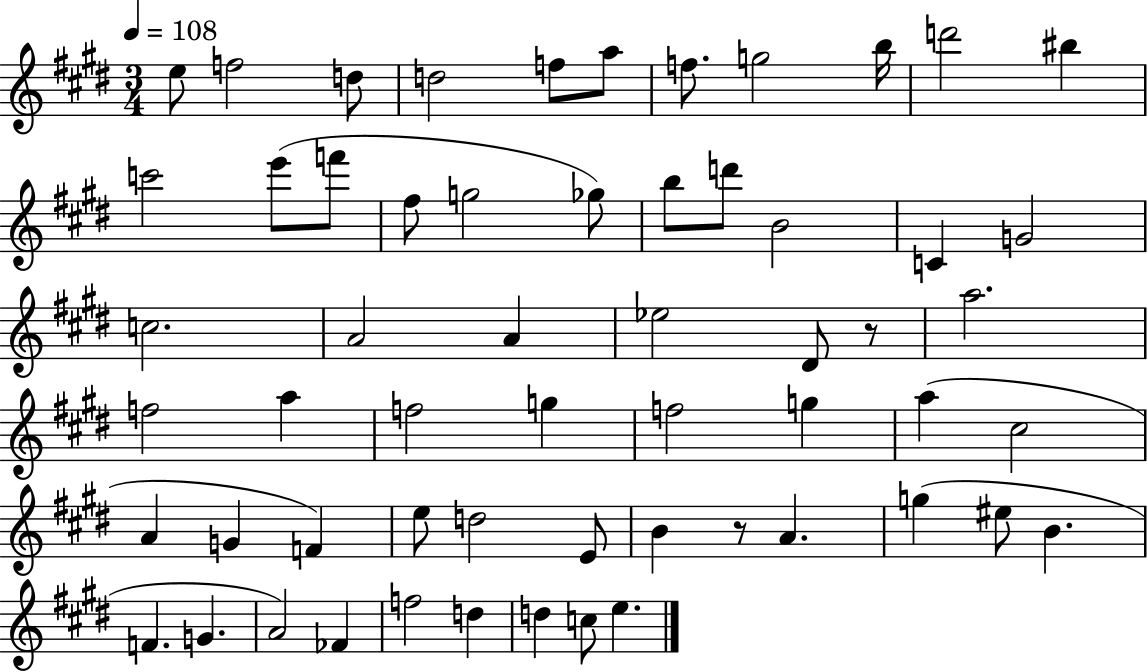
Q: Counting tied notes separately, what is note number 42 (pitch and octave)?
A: E4